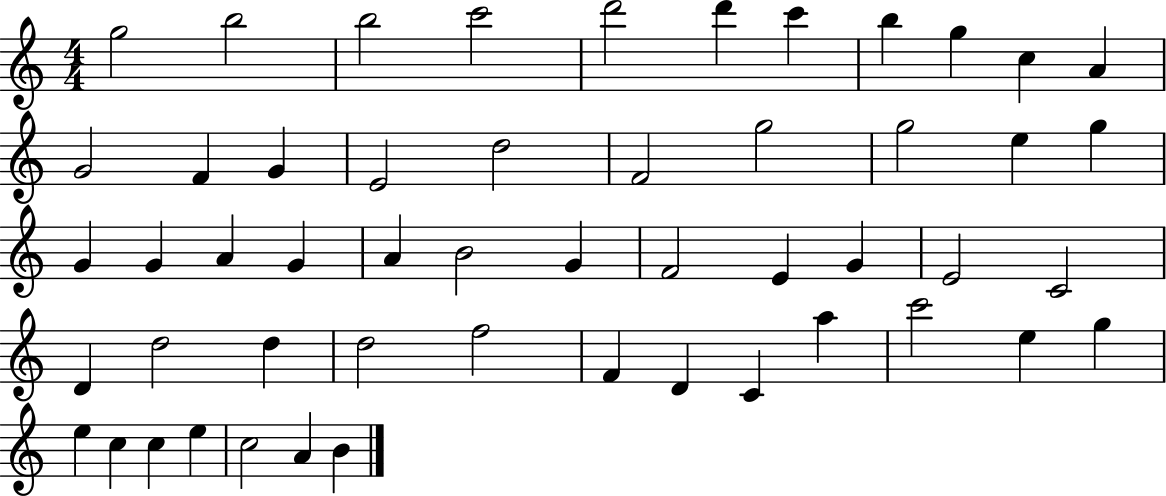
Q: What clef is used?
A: treble